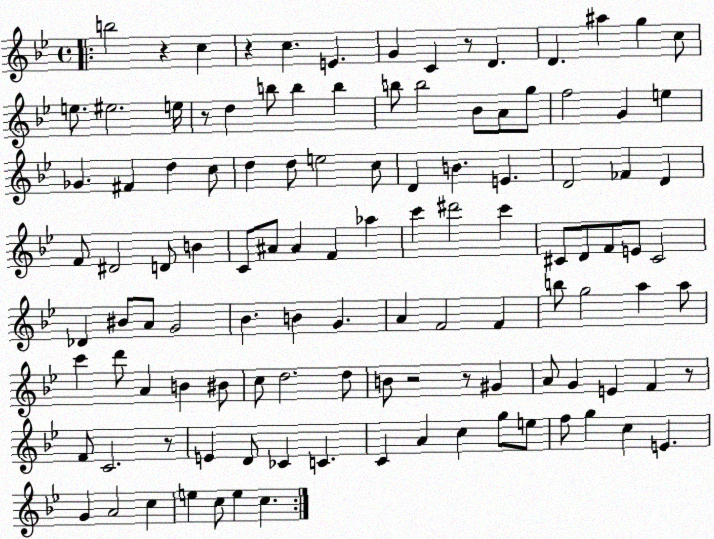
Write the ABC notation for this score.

X:1
T:
M:C
L:1/8
K:Bb
|: =b4 z2 c2 | z2 c3 =E3 | G2 C2 z D3 | D3 ^a2 g2 c |
=e3/2 ^e6 =e/2 | z d2 =b =b2 =b2 | =b =b4 _B A g | f4 G2 =e2 |
_G3 ^F2 d2 c | d2 d =e4 c | D2 =B3 =E3 | D4 _F2 D2 |
F ^D4 =D =B2 | C ^A ^A2 F2 _a2 | c'2 ^d'4 c'2 | ^C D F =E ^C4 |
_D2 ^B A G4 | B3 =B2 G3 | A2 F4 F2 | =b g4 a2 a |
c'2 d' A2 =B2 ^B | c d6 d | =B z4 z ^G2 | A G2 =E2 F2 z |
F C6 z | =E2 D _C2 =C3 | C2 A2 c2 g =e | f g2 c2 =E3 |
G2 A4 c2 | =e2 c =e2 c3 :|